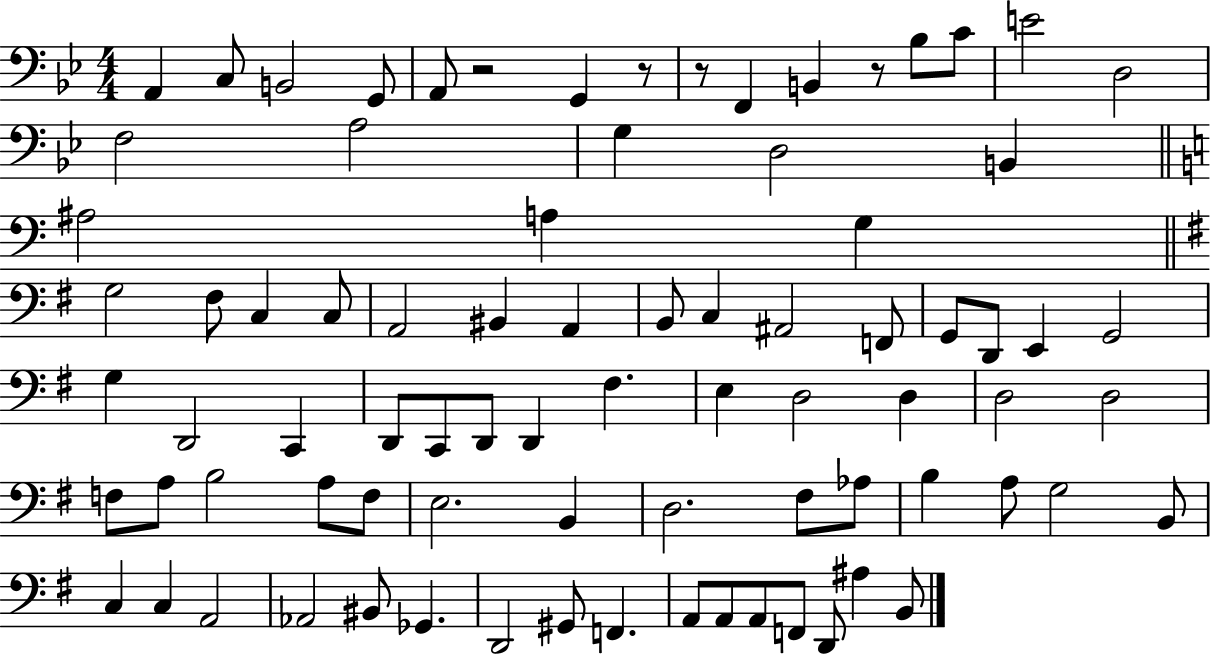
A2/q C3/e B2/h G2/e A2/e R/h G2/q R/e R/e F2/q B2/q R/e Bb3/e C4/e E4/h D3/h F3/h A3/h G3/q D3/h B2/q A#3/h A3/q G3/q G3/h F#3/e C3/q C3/e A2/h B#2/q A2/q B2/e C3/q A#2/h F2/e G2/e D2/e E2/q G2/h G3/q D2/h C2/q D2/e C2/e D2/e D2/q F#3/q. E3/q D3/h D3/q D3/h D3/h F3/e A3/e B3/h A3/e F3/e E3/h. B2/q D3/h. F#3/e Ab3/e B3/q A3/e G3/h B2/e C3/q C3/q A2/h Ab2/h B#2/e Gb2/q. D2/h G#2/e F2/q. A2/e A2/e A2/e F2/e D2/e A#3/q B2/e